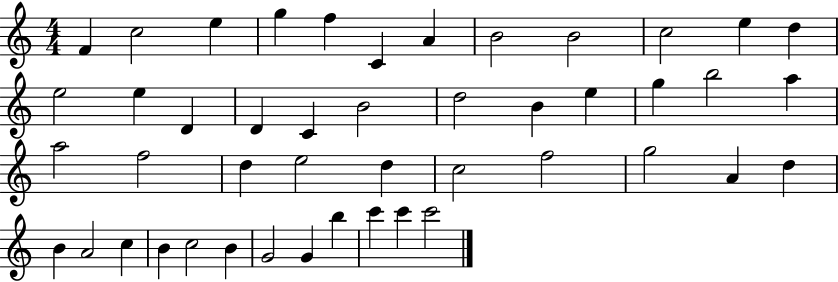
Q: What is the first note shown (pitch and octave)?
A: F4